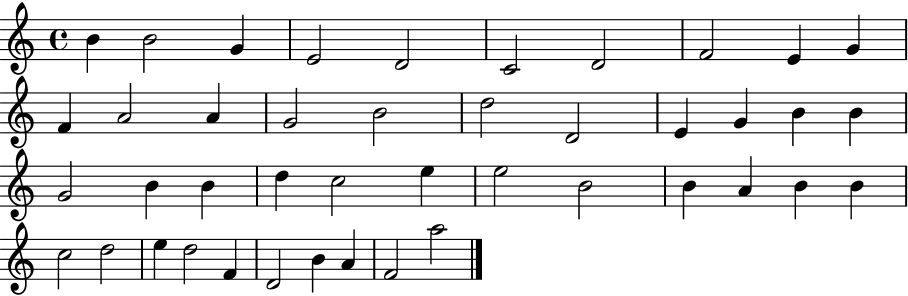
B4/q B4/h G4/q E4/h D4/h C4/h D4/h F4/h E4/q G4/q F4/q A4/h A4/q G4/h B4/h D5/h D4/h E4/q G4/q B4/q B4/q G4/h B4/q B4/q D5/q C5/h E5/q E5/h B4/h B4/q A4/q B4/q B4/q C5/h D5/h E5/q D5/h F4/q D4/h B4/q A4/q F4/h A5/h